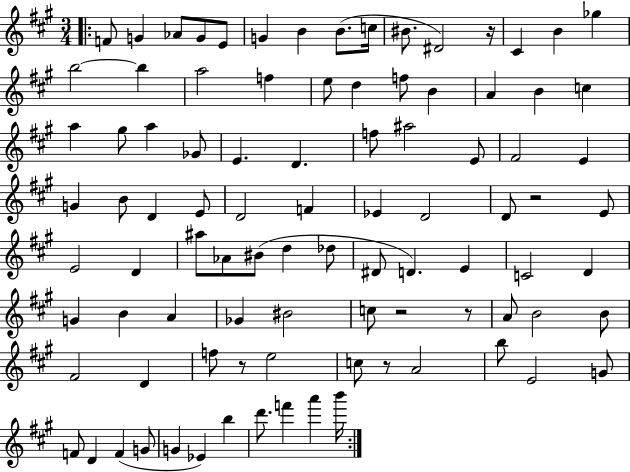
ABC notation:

X:1
T:
M:3/4
L:1/8
K:A
|: =F =G2 _A =G E | =G2 B2 (B3/2 =c/2 | ^B3/2 ^D4) z/2 | C2 B2 _g2 |
b4- b2 | a4 =f2 | e d2 =f B2 | A2 B2 =c2 |
a2 g a2 _G | E3 D3 | =f ^a4 E | F4 E2 |
=G2 B D2 E | D4 =F2 | _E2 D4 | D z4 E |
E4 D2 | ^a _A (^B d2 _d | ^D =D3) E2 | =C4 D2 |
=G2 B2 A2 | _G2 ^B4 | =c z4 z | A B4 B |
F4 D2 | =f z e4 | =c z A4 | b E4 =G |
=F D2 (=F2 =G | =G2 _E2) b2 | d'3/2 =f'2 a'2 b'/2 :|